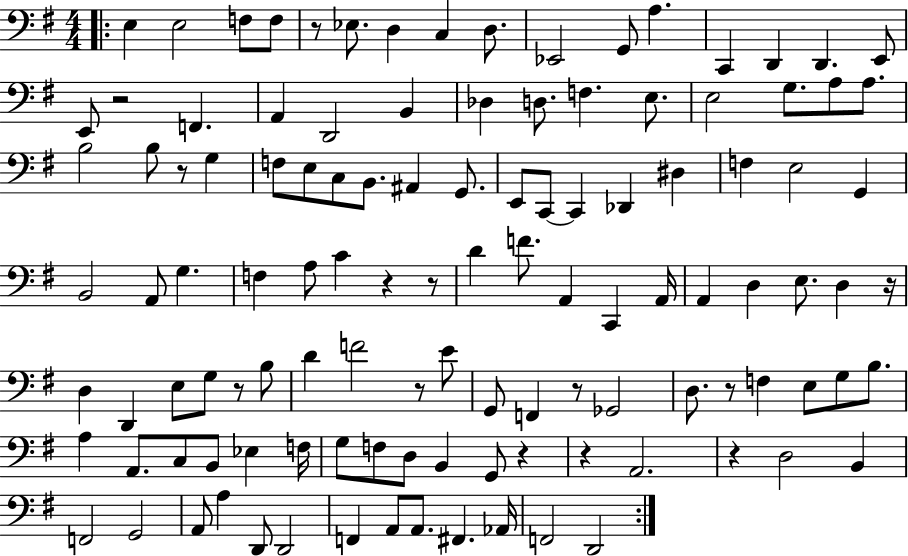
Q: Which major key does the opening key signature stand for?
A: G major